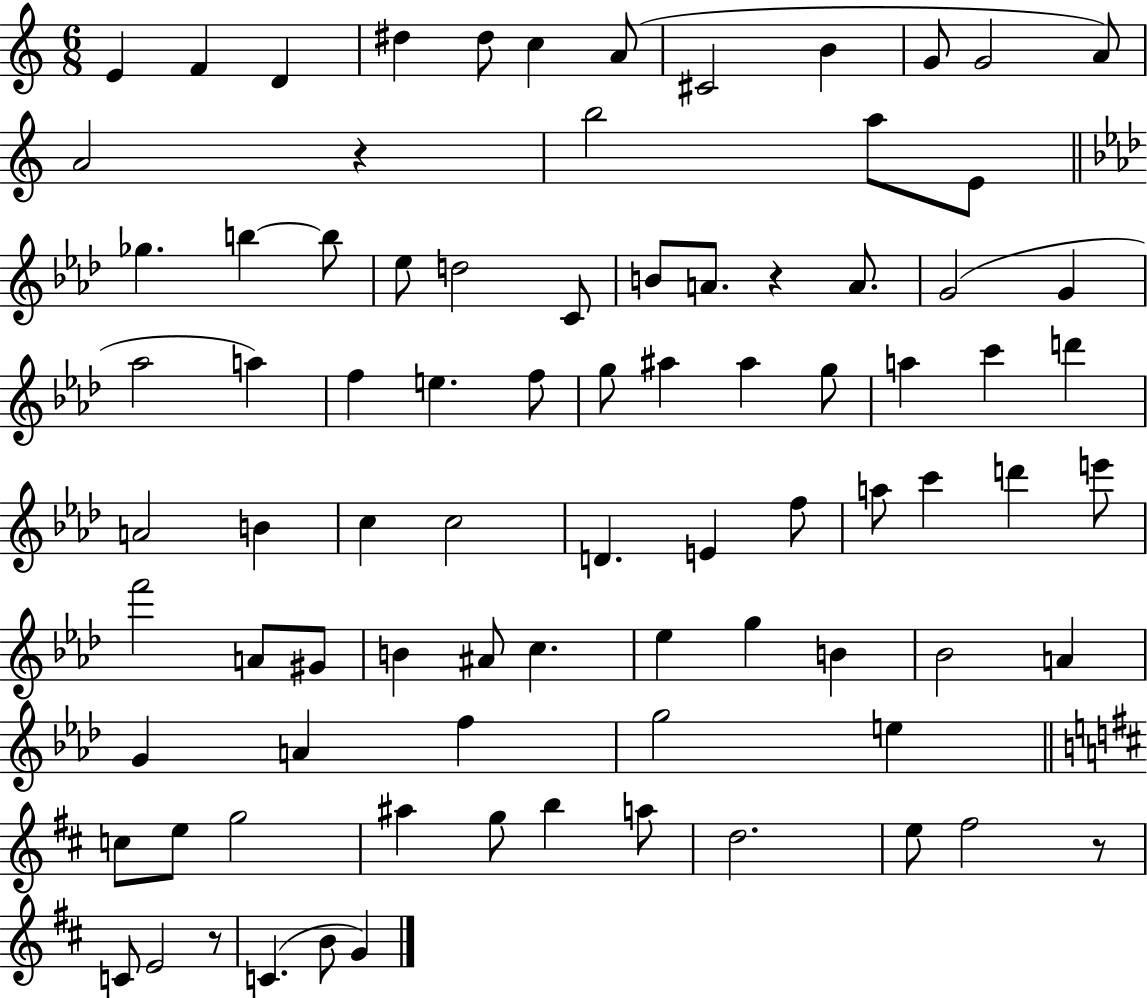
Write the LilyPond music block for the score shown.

{
  \clef treble
  \numericTimeSignature
  \time 6/8
  \key c \major
  e'4 f'4 d'4 | dis''4 dis''8 c''4 a'8( | cis'2 b'4 | g'8 g'2 a'8) | \break a'2 r4 | b''2 a''8 e'8 | \bar "||" \break \key aes \major ges''4. b''4~ b''8 | ees''8 d''2 c'8 | b'8 a'8. r4 a'8. | g'2( g'4 | \break aes''2 a''4) | f''4 e''4. f''8 | g''8 ais''4 ais''4 g''8 | a''4 c'''4 d'''4 | \break a'2 b'4 | c''4 c''2 | d'4. e'4 f''8 | a''8 c'''4 d'''4 e'''8 | \break f'''2 a'8 gis'8 | b'4 ais'8 c''4. | ees''4 g''4 b'4 | bes'2 a'4 | \break g'4 a'4 f''4 | g''2 e''4 | \bar "||" \break \key b \minor c''8 e''8 g''2 | ais''4 g''8 b''4 a''8 | d''2. | e''8 fis''2 r8 | \break c'8 e'2 r8 | c'4.( b'8 g'4) | \bar "|."
}